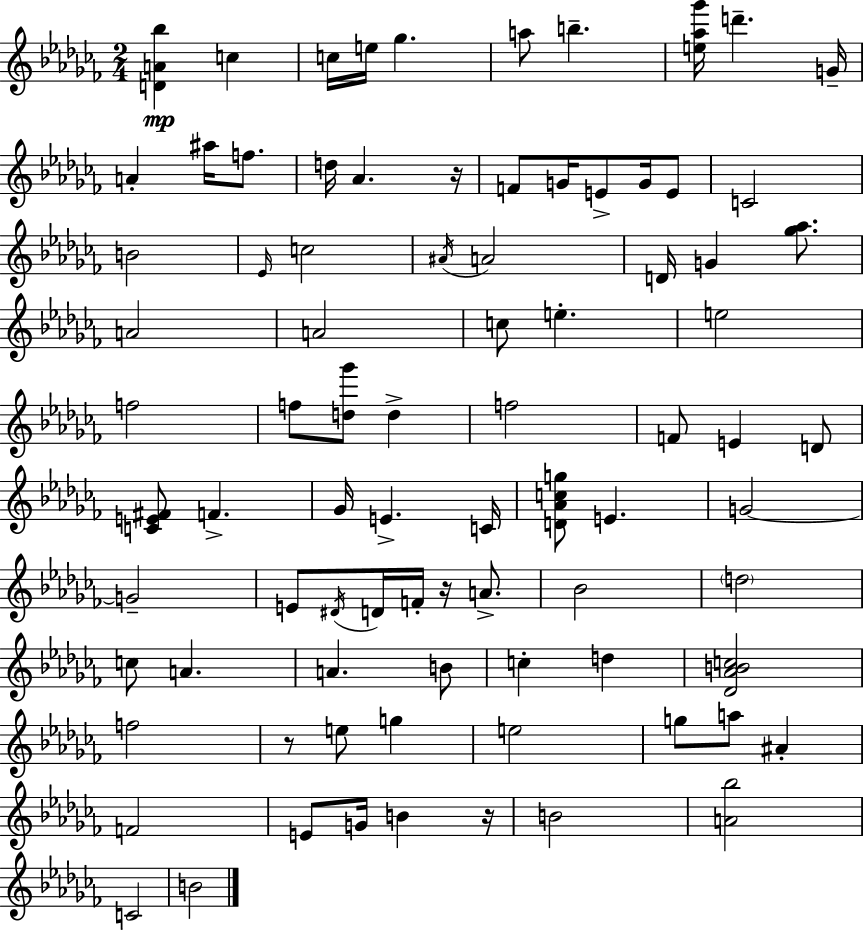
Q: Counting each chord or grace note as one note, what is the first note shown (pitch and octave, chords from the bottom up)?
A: [D4,A4,Bb5]